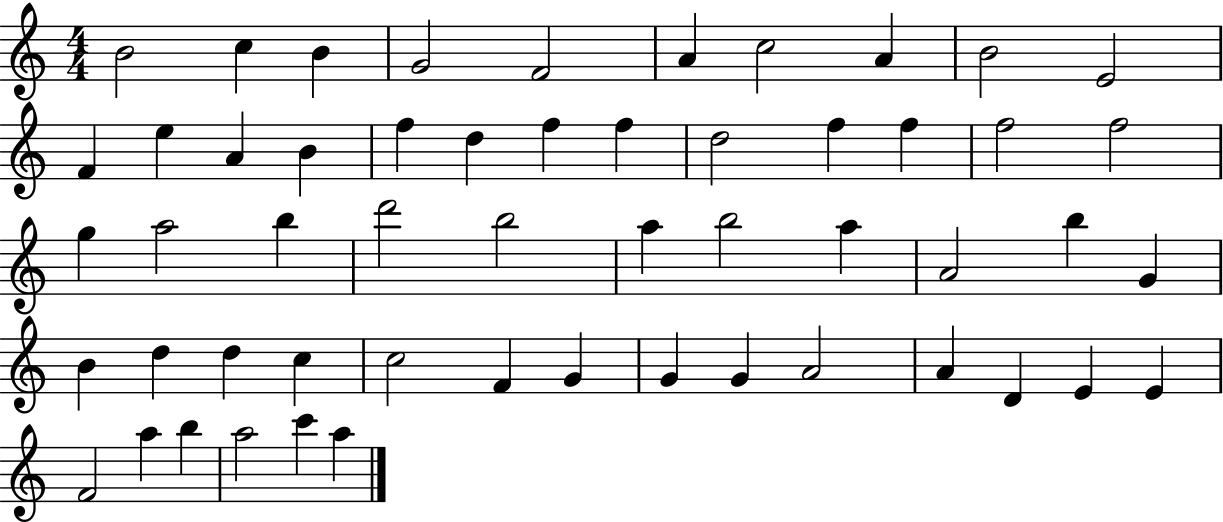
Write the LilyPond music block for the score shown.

{
  \clef treble
  \numericTimeSignature
  \time 4/4
  \key c \major
  b'2 c''4 b'4 | g'2 f'2 | a'4 c''2 a'4 | b'2 e'2 | \break f'4 e''4 a'4 b'4 | f''4 d''4 f''4 f''4 | d''2 f''4 f''4 | f''2 f''2 | \break g''4 a''2 b''4 | d'''2 b''2 | a''4 b''2 a''4 | a'2 b''4 g'4 | \break b'4 d''4 d''4 c''4 | c''2 f'4 g'4 | g'4 g'4 a'2 | a'4 d'4 e'4 e'4 | \break f'2 a''4 b''4 | a''2 c'''4 a''4 | \bar "|."
}